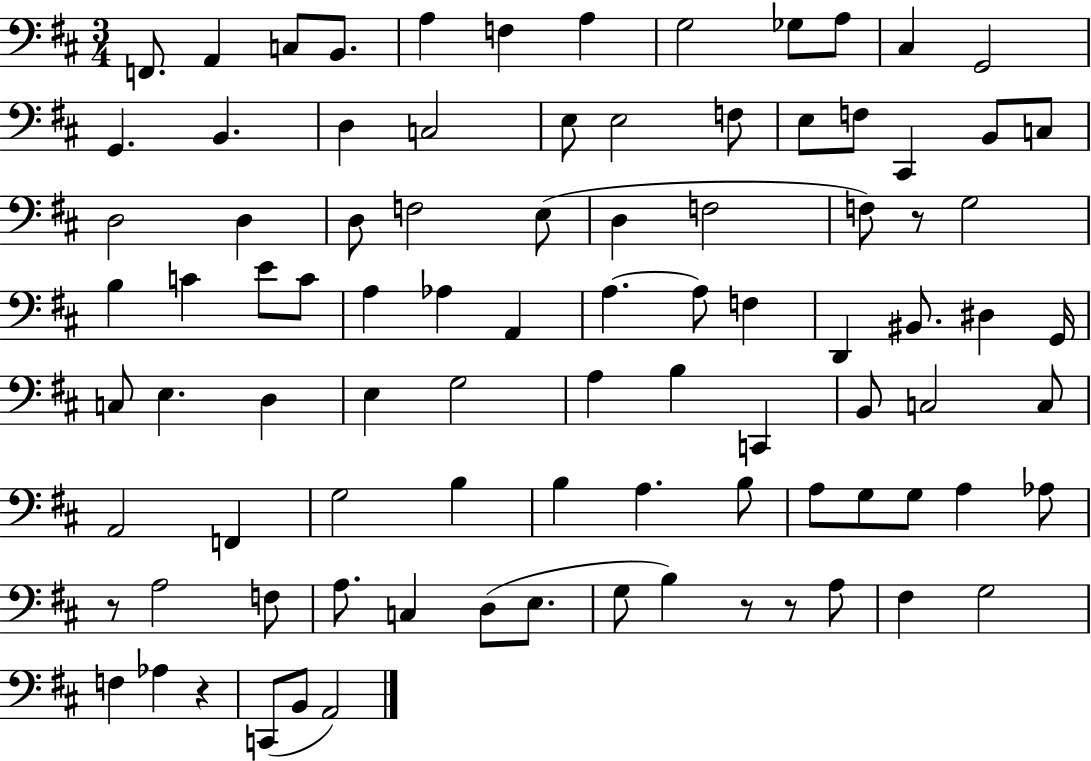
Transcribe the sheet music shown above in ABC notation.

X:1
T:
M:3/4
L:1/8
K:D clef=bass
=F,,3/2 A,,2 =C, B,,3/2 | A,2 =F,2 A,2 | G,4 _G, A, | C,2 G,,4 |
G,,3 B,,3 | D,2 =C,4 | E, E,4 =F, | E, =F, C,,2 B,, =C, |
D,4 D,2 | D, =F,4 (E, | D,2 =F,4 | =F,) z G,4 |
B,2 =C2 E =C | A,2 _A,2 =A,,2 | A,3- A, =F,2 | D,,2 ^B,,3/2 ^D,2 G,,/2 |
=C, E,3 D,2 | E,2 G,4 | A,2 B,2 =C,,2 | B,, =C,4 =C, |
A,,4 =F,,2 | G,4 B,2 | B,2 A,3 B, | A, G, G, A,2 _A, |
z A,4 =F, | A,3/2 =C,2 (D, E,3/2 | G, B,2) z z A, | F,2 G,4 |
=F,2 _A,2 z2 | (=C,, B,, A,,4) |]